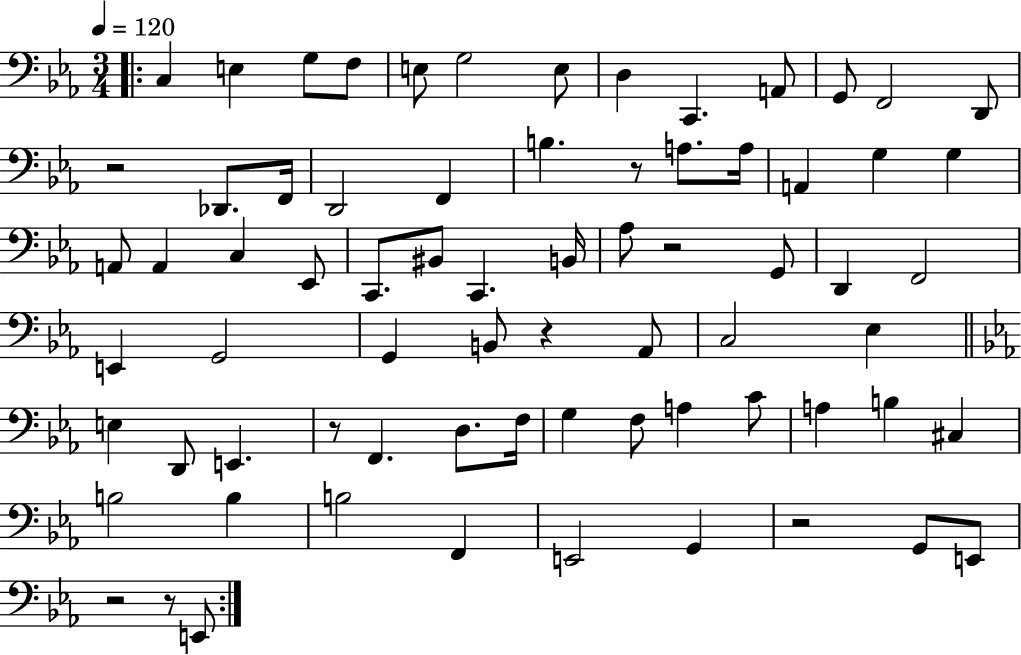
C3/q E3/q G3/e F3/e E3/e G3/h E3/e D3/q C2/q. A2/e G2/e F2/h D2/e R/h Db2/e. F2/s D2/h F2/q B3/q. R/e A3/e. A3/s A2/q G3/q G3/q A2/e A2/q C3/q Eb2/e C2/e. B#2/e C2/q. B2/s Ab3/e R/h G2/e D2/q F2/h E2/q G2/h G2/q B2/e R/q Ab2/e C3/h Eb3/q E3/q D2/e E2/q. R/e F2/q. D3/e. F3/s G3/q F3/e A3/q C4/e A3/q B3/q C#3/q B3/h B3/q B3/h F2/q E2/h G2/q R/h G2/e E2/e R/h R/e E2/e